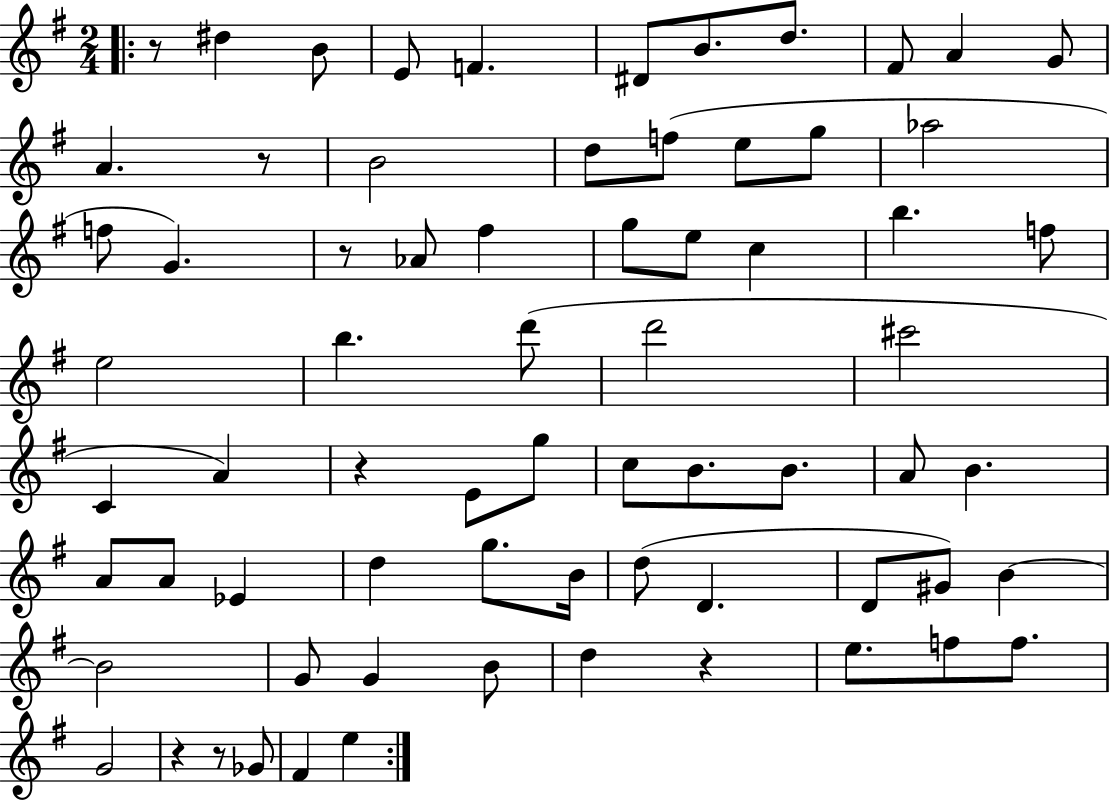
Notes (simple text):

R/e D#5/q B4/e E4/e F4/q. D#4/e B4/e. D5/e. F#4/e A4/q G4/e A4/q. R/e B4/h D5/e F5/e E5/e G5/e Ab5/h F5/e G4/q. R/e Ab4/e F#5/q G5/e E5/e C5/q B5/q. F5/e E5/h B5/q. D6/e D6/h C#6/h C4/q A4/q R/q E4/e G5/e C5/e B4/e. B4/e. A4/e B4/q. A4/e A4/e Eb4/q D5/q G5/e. B4/s D5/e D4/q. D4/e G#4/e B4/q B4/h G4/e G4/q B4/e D5/q R/q E5/e. F5/e F5/e. G4/h R/q R/e Gb4/e F#4/q E5/q